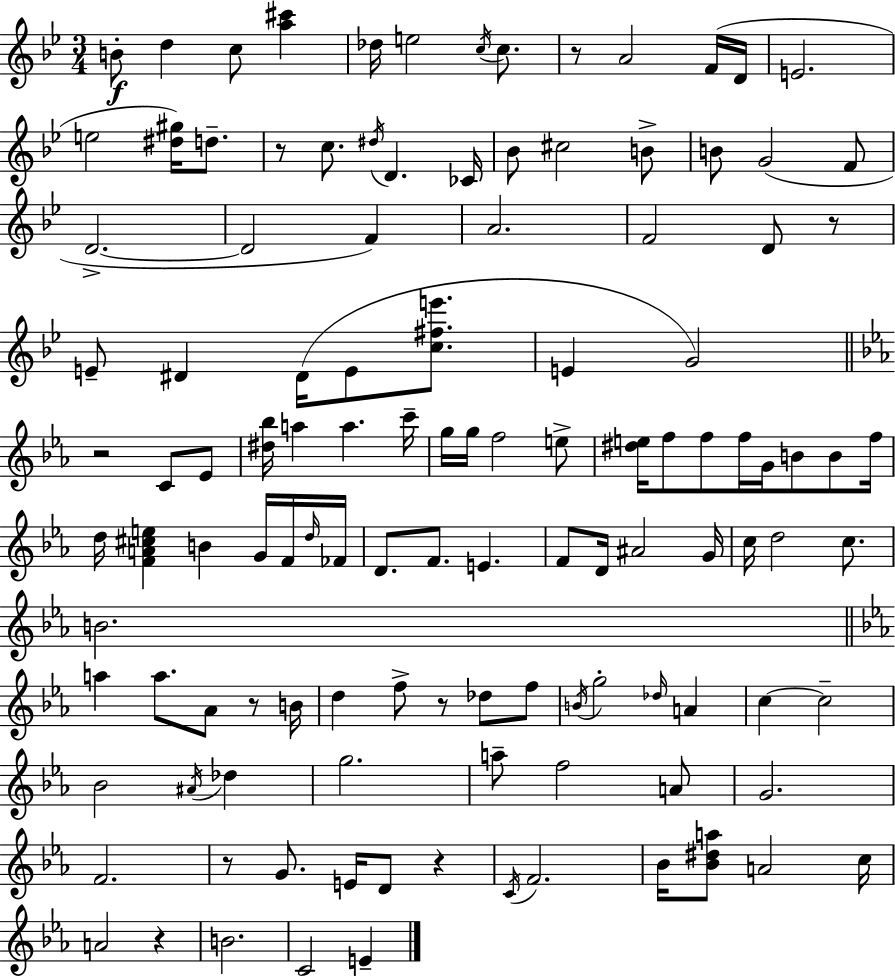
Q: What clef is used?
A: treble